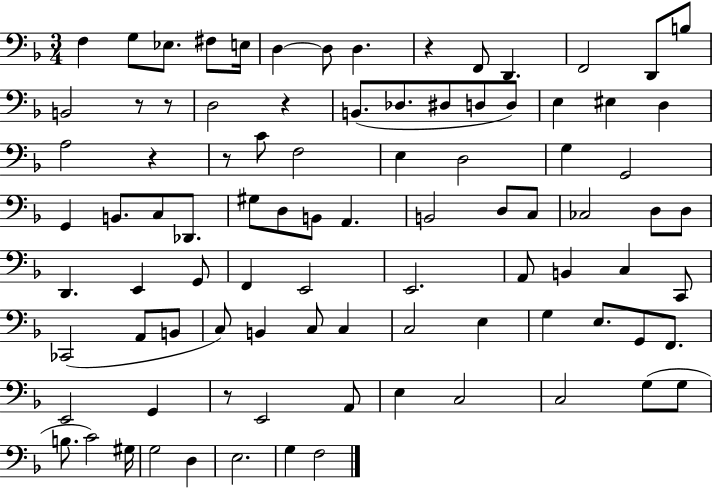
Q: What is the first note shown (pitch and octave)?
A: F3